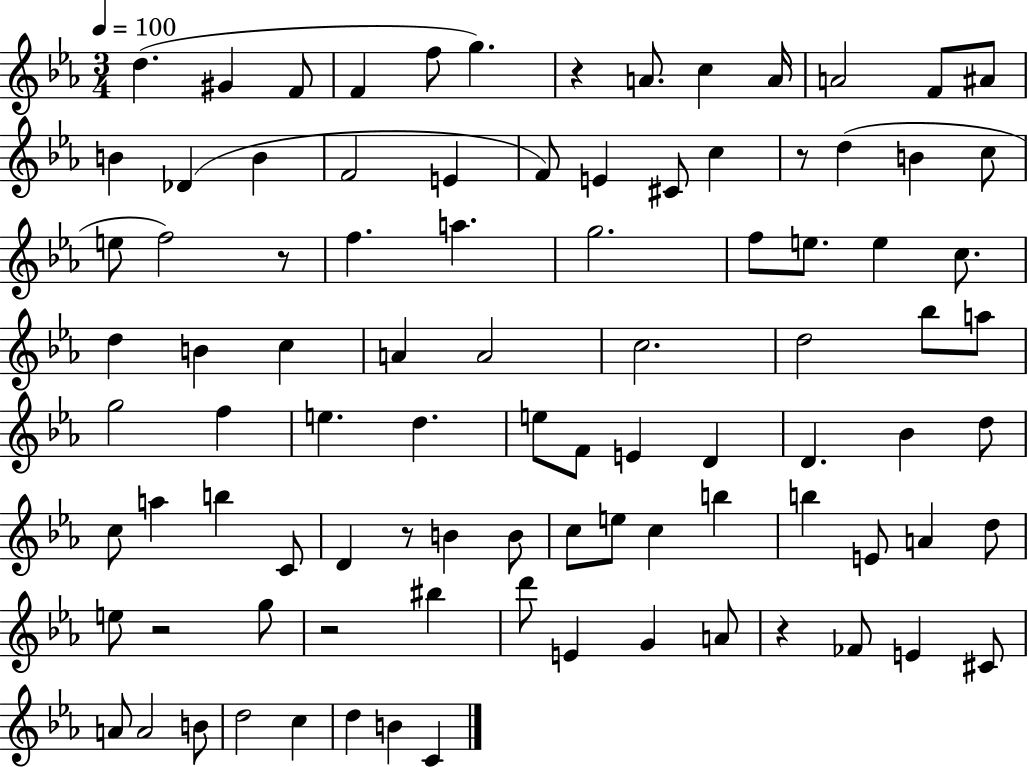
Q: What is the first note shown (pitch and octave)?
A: D5